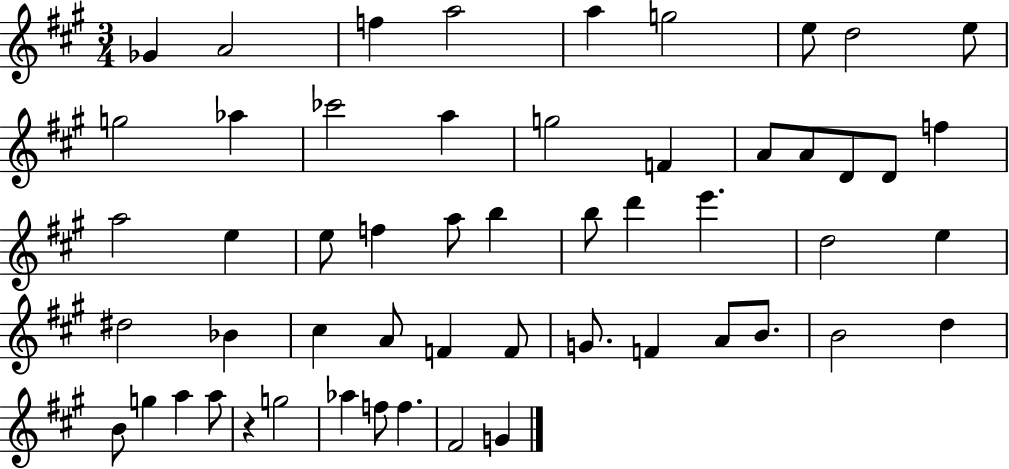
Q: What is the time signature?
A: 3/4